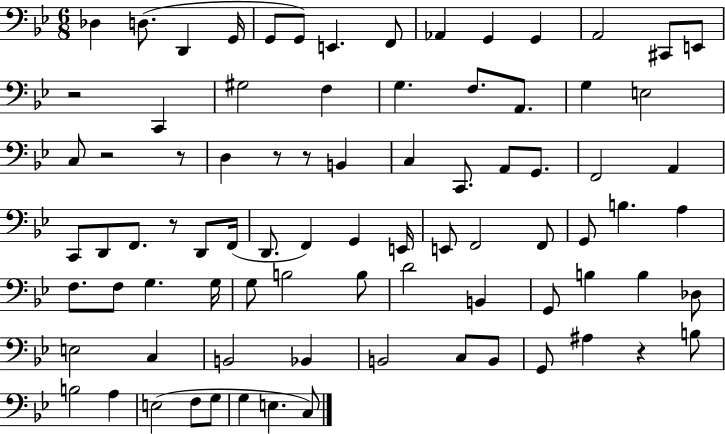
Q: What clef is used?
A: bass